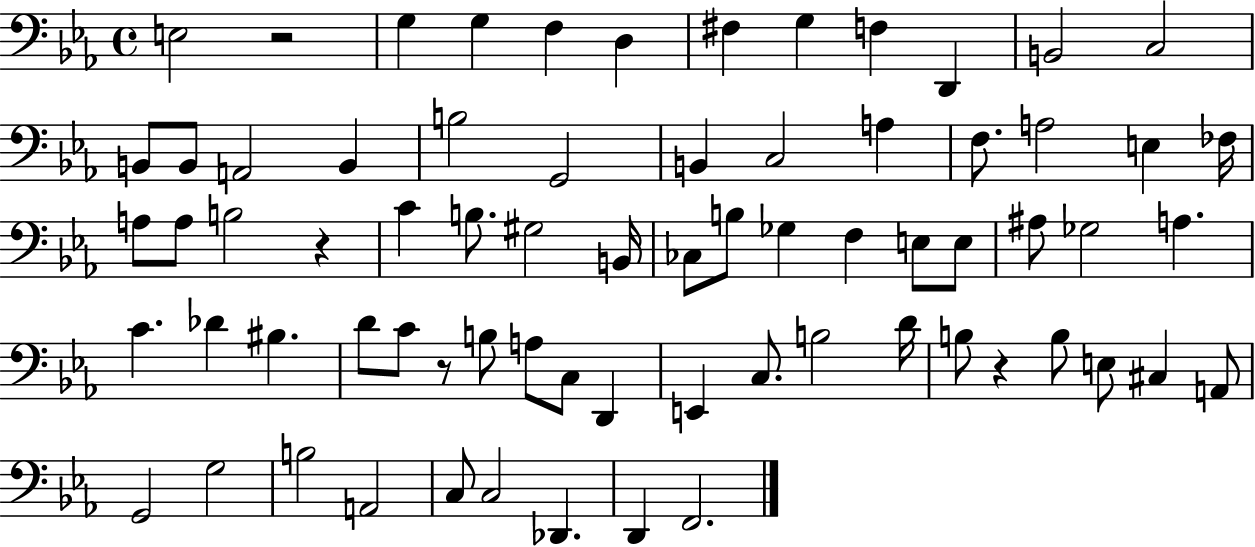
{
  \clef bass
  \time 4/4
  \defaultTimeSignature
  \key ees \major
  e2 r2 | g4 g4 f4 d4 | fis4 g4 f4 d,4 | b,2 c2 | \break b,8 b,8 a,2 b,4 | b2 g,2 | b,4 c2 a4 | f8. a2 e4 fes16 | \break a8 a8 b2 r4 | c'4 b8. gis2 b,16 | ces8 b8 ges4 f4 e8 e8 | ais8 ges2 a4. | \break c'4. des'4 bis4. | d'8 c'8 r8 b8 a8 c8 d,4 | e,4 c8. b2 d'16 | b8 r4 b8 e8 cis4 a,8 | \break g,2 g2 | b2 a,2 | c8 c2 des,4. | d,4 f,2. | \break \bar "|."
}